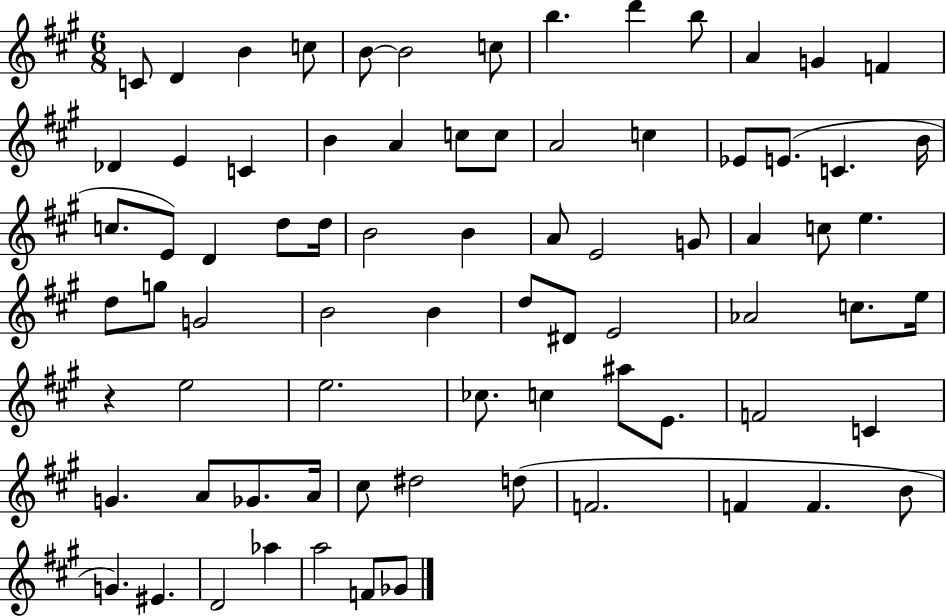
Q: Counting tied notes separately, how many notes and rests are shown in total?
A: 77